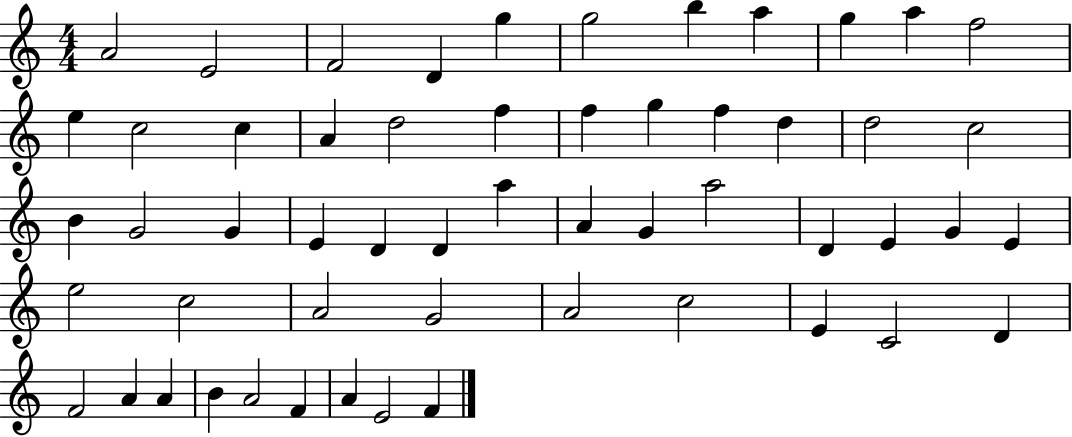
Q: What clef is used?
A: treble